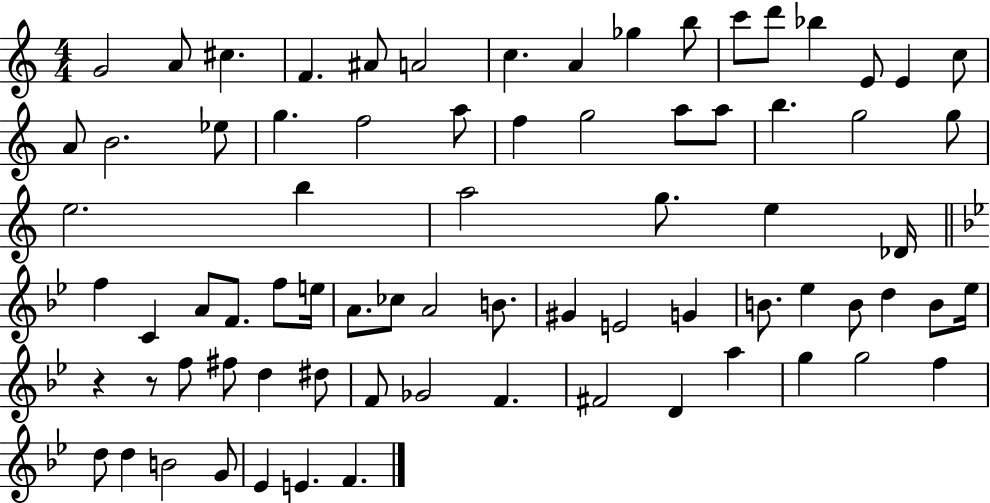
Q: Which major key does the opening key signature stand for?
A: C major